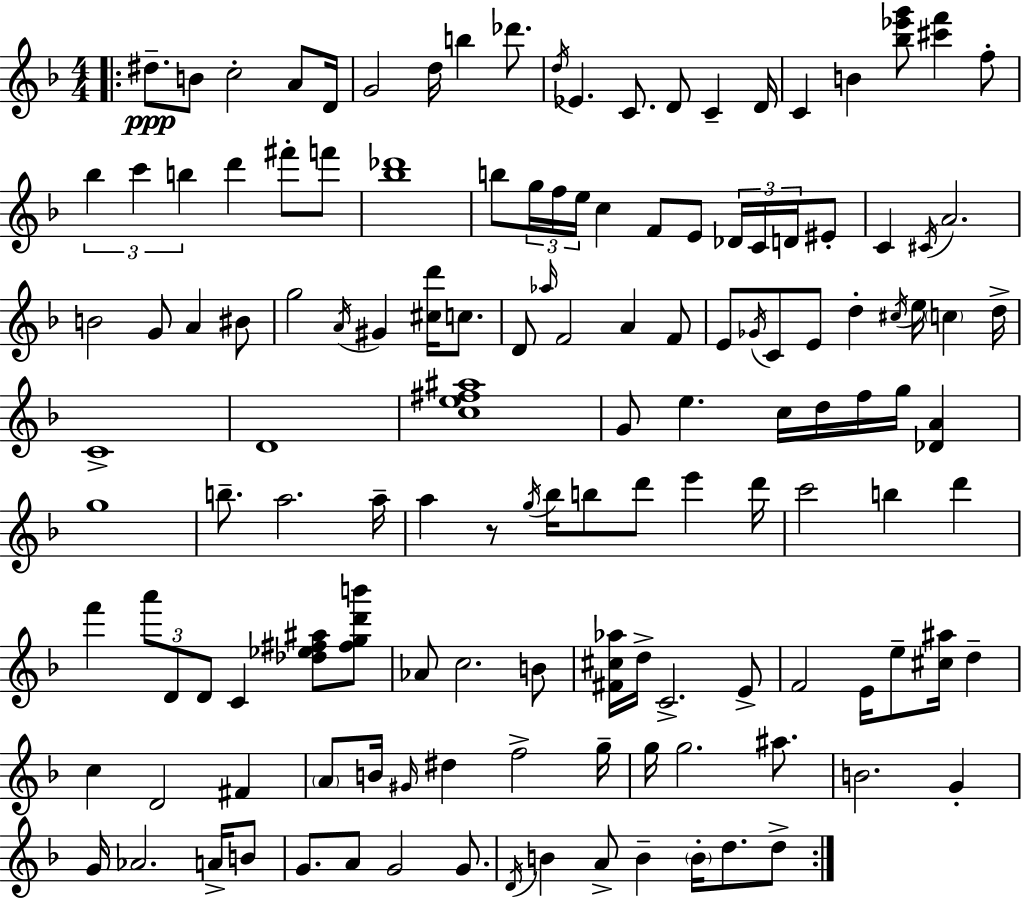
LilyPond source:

{
  \clef treble
  \numericTimeSignature
  \time 4/4
  \key d \minor
  \repeat volta 2 { \bar ".|:" dis''8.--\ppp b'8 c''2-. a'8 d'16 | g'2 d''16 b''4 des'''8. | \acciaccatura { d''16 } ees'4. c'8. d'8 c'4-- d'16 | c'4 b'4 <bes'' ees''' g'''>8 <cis''' f'''>4 f''8-. | \break \tuplet 3/2 { bes''4 c'''4 b''4 } d'''4 fis'''8-. f'''8 | <bes'' des'''>1 | b''8 \tuplet 3/2 { g''16 f''16 e''16 } c''4 f'8 e'8 \tuplet 3/2 { des'16 c'16 d'16 } eis'8-. | c'4 \acciaccatura { cis'16 } a'2. | \break b'2 g'8 a'4 bis'8 | g''2 \acciaccatura { a'16 } gis'4 <cis'' d'''>16 c''8. | d'8 \grace { aes''16 } f'2 a'4 f'8 | e'8 \acciaccatura { ges'16 } c'8 e'8 d''4-. \acciaccatura { cis''16 } e''16 \parenthesize c''4 d''16-> | \break c'1-> | d'1 | <c'' e'' fis'' ais''>1 | g'8 e''4. c''16 d''16 f''16 g''16 <des' a'>4 | \break g''1 | b''8.-- a''2. a''16-- | a''4 r8 \acciaccatura { g''16 } bes''16 b''8 d'''8 e'''4 d'''16 | c'''2 b''4 d'''4 | \break f'''4 \tuplet 3/2 { a'''8 d'8 d'8 } c'4 <des'' ees'' fis'' ais''>8 <fis'' g'' d''' b'''>8 | aes'8 c''2. b'8 | <fis' cis'' aes''>16 d''16-> c'2.-> e'8-> | f'2 e'16 e''8-- <cis'' ais''>16 d''4-- | \break c''4 d'2 fis'4 | \parenthesize a'8 b'16 \grace { gis'16 } dis''4 f''2-> g''16-- | g''16 g''2. ais''8. | b'2. g'4-. | \break g'16 aes'2. a'16-> b'8 | g'8. a'8 g'2 g'8. | \acciaccatura { d'16 } b'4 a'8-> b'4-- \parenthesize b'16-. d''8. d''8-> | }
}